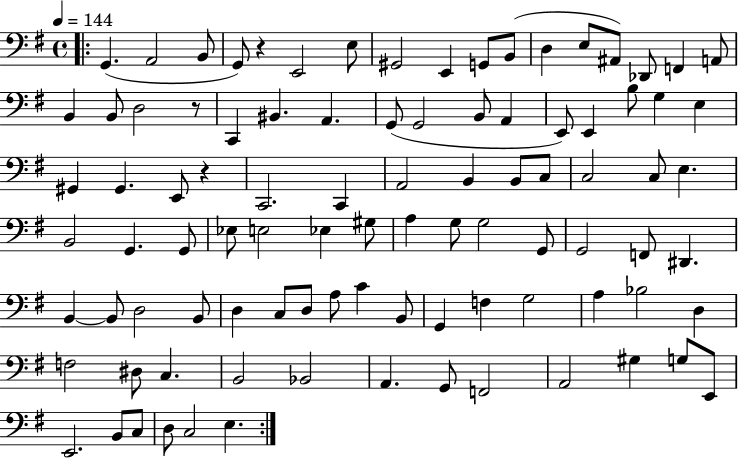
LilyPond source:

{
  \clef bass
  \time 4/4
  \defaultTimeSignature
  \key g \major
  \tempo 4 = 144
  \repeat volta 2 { \bar ".|:" g,4.( a,2 b,8 | g,8) r4 e,2 e8 | gis,2 e,4 g,8 b,8( | d4 e8 ais,8) des,8 f,4 a,8 | \break b,4 b,8 d2 r8 | c,4 bis,4. a,4. | g,8( g,2 b,8 a,4 | e,8) e,4 b8 g4 e4 | \break gis,4 gis,4. e,8 r4 | c,2. c,4 | a,2 b,4 b,8 c8 | c2 c8 e4. | \break b,2 g,4. g,8 | ees8 e2 ees4 gis8 | a4 g8 g2 g,8 | g,2 f,8 dis,4. | \break b,4~ b,8 d2 b,8 | d4 c8 d8 a8 c'4 b,8 | g,4 f4 g2 | a4 bes2 d4 | \break f2 dis8 c4. | b,2 bes,2 | a,4. g,8 f,2 | a,2 gis4 g8 e,8 | \break e,2. b,8 c8 | d8 c2 e4. | }
}